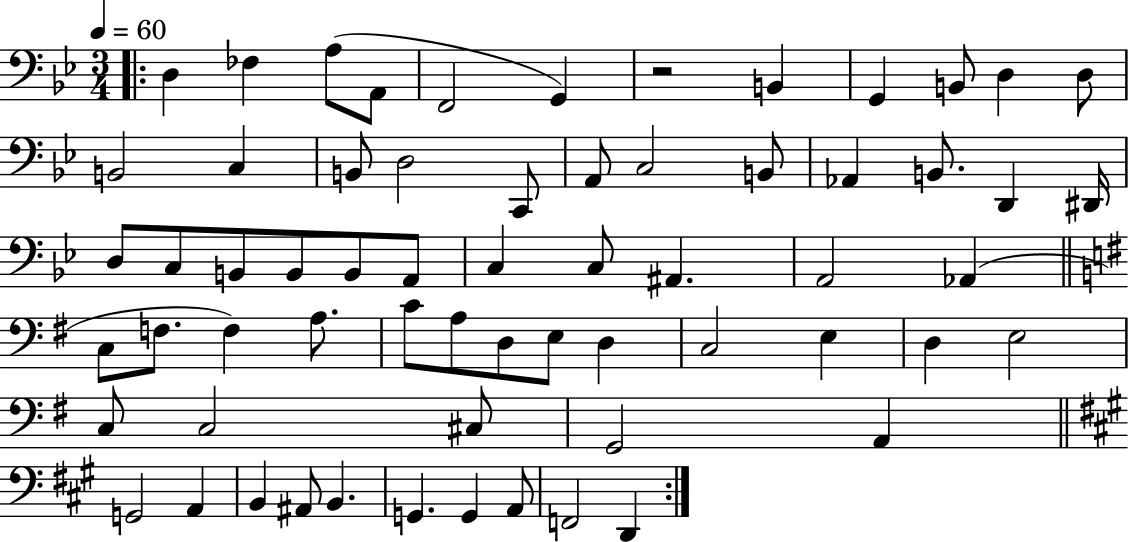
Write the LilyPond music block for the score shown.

{
  \clef bass
  \numericTimeSignature
  \time 3/4
  \key bes \major
  \tempo 4 = 60
  \repeat volta 2 { \bar ".|:" d4 fes4 a8( a,8 | f,2 g,4) | r2 b,4 | g,4 b,8 d4 d8 | \break b,2 c4 | b,8 d2 c,8 | a,8 c2 b,8 | aes,4 b,8. d,4 dis,16 | \break d8 c8 b,8 b,8 b,8 a,8 | c4 c8 ais,4. | a,2 aes,4( | \bar "||" \break \key g \major c8 f8. f4) a8. | c'8 a8 d8 e8 d4 | c2 e4 | d4 e2 | \break c8 c2 cis8 | g,2 a,4 | \bar "||" \break \key a \major g,2 a,4 | b,4 ais,8 b,4. | g,4. g,4 a,8 | f,2 d,4 | \break }
}